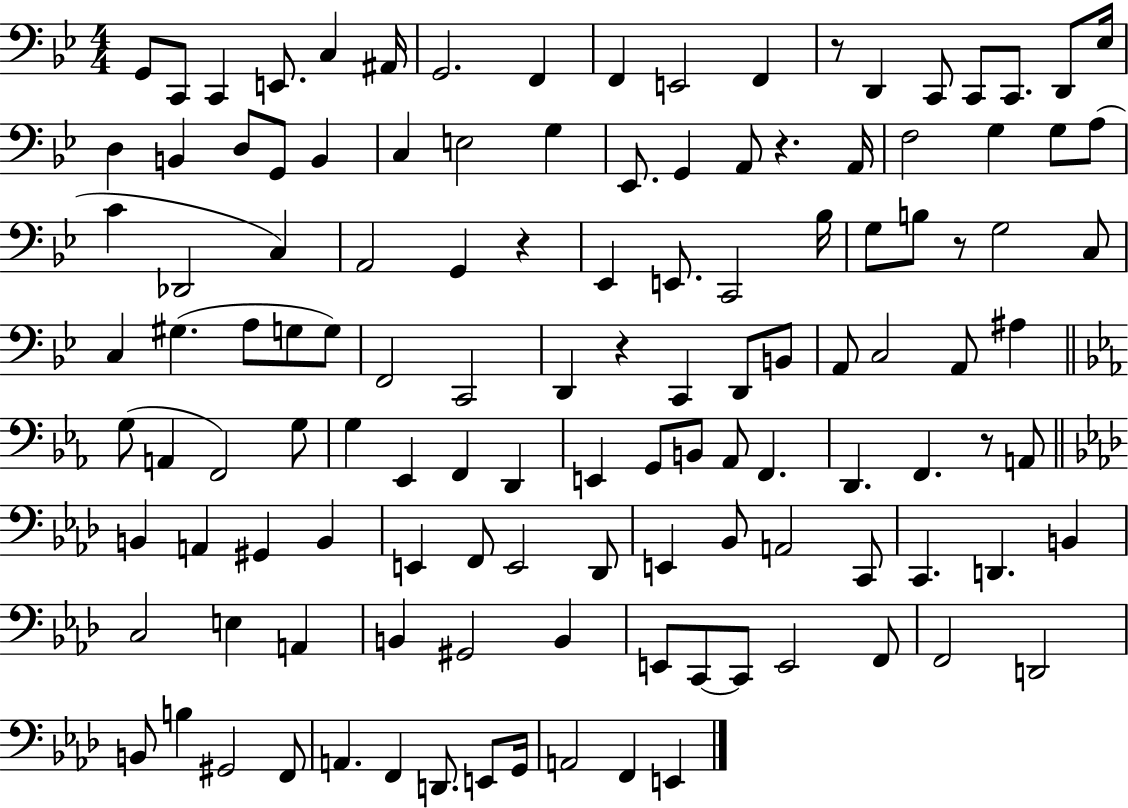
{
  \clef bass
  \numericTimeSignature
  \time 4/4
  \key bes \major
  g,8 c,8 c,4 e,8. c4 ais,16 | g,2. f,4 | f,4 e,2 f,4 | r8 d,4 c,8 c,8 c,8. d,8 ees16 | \break d4 b,4 d8 g,8 b,4 | c4 e2 g4 | ees,8. g,4 a,8 r4. a,16 | f2 g4 g8 a8( | \break c'4 des,2 c4) | a,2 g,4 r4 | ees,4 e,8. c,2 bes16 | g8 b8 r8 g2 c8 | \break c4 gis4.( a8 g8 g8) | f,2 c,2 | d,4 r4 c,4 d,8 b,8 | a,8 c2 a,8 ais4 | \break \bar "||" \break \key c \minor g8( a,4 f,2) g8 | g4 ees,4 f,4 d,4 | e,4 g,8 b,8 aes,8 f,4. | d,4. f,4. r8 a,8 | \break \bar "||" \break \key aes \major b,4 a,4 gis,4 b,4 | e,4 f,8 e,2 des,8 | e,4 bes,8 a,2 c,8 | c,4. d,4. b,4 | \break c2 e4 a,4 | b,4 gis,2 b,4 | e,8 c,8~ c,8 e,2 f,8 | f,2 d,2 | \break b,8 b4 gis,2 f,8 | a,4. f,4 d,8. e,8 g,16 | a,2 f,4 e,4 | \bar "|."
}